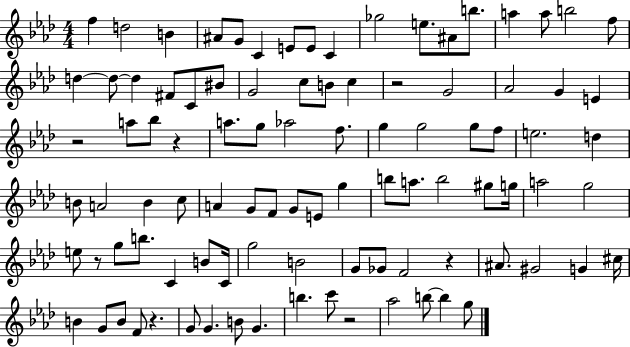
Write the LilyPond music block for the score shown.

{
  \clef treble
  \numericTimeSignature
  \time 4/4
  \key aes \major
  f''4 d''2 b'4 | ais'8 g'8 c'4 e'8 e'8 c'4 | ges''2 e''8. ais'8 b''8. | a''4 a''8 b''2 f''8 | \break d''4~ d''8~ d''4 fis'8 c'8 bis'8 | g'2 c''8 b'8 c''4 | r2 g'2 | aes'2 g'4 e'4 | \break r2 a''8 bes''8 r4 | a''8. g''8 aes''2 f''8. | g''4 g''2 g''8 f''8 | e''2. d''4 | \break b'8 a'2 b'4 c''8 | a'4 g'8 f'8 g'8 e'8 g''4 | b''8 a''8. b''2 gis''8 g''16 | a''2 g''2 | \break e''8 r8 g''8 b''8. c'4 b'8 c'16 | g''2 b'2 | g'8 ges'8 f'2 r4 | ais'8. gis'2 g'4 cis''16 | \break b'4 g'8 b'8 f'8 r4. | g'8 g'4. b'8 g'4. | b''4. c'''8 r2 | aes''2 b''8~ b''4 g''8 | \break \bar "|."
}